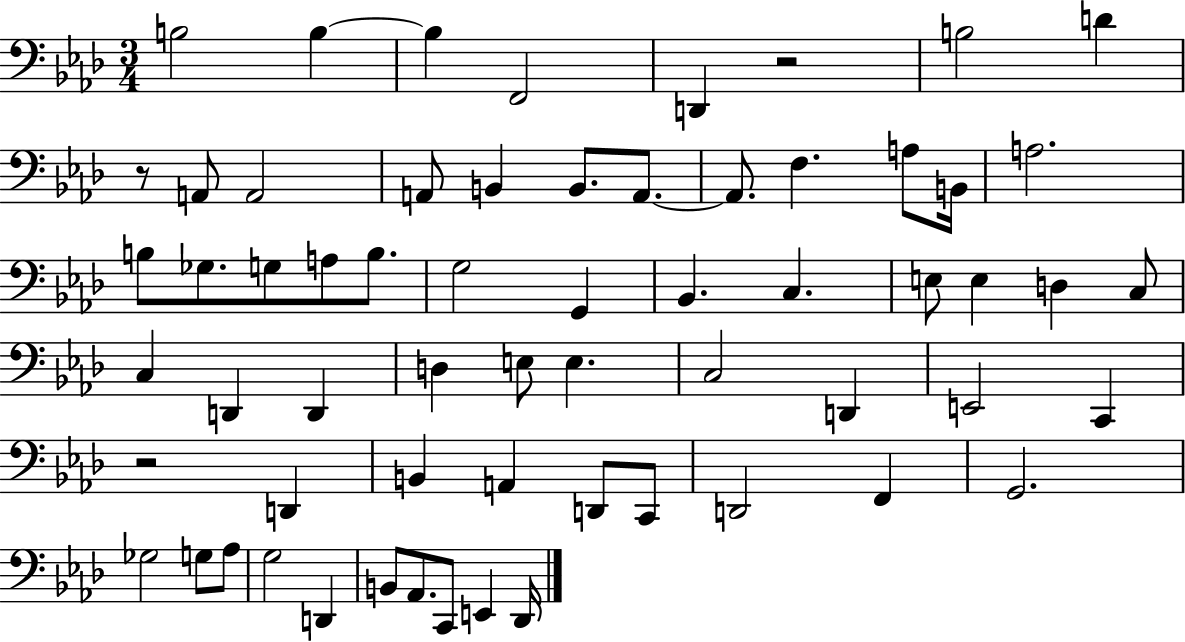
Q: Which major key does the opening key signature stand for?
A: Ab major